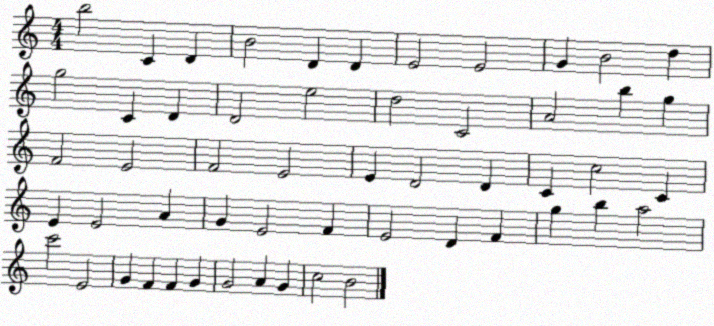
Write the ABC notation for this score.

X:1
T:
M:4/4
L:1/8
K:C
b4 C2 D2 | B4 D2 D2 | E4 E4 | G2 B4 d2 |
g4 C2 D2 | D4 e4 | d4 C4 | A4 b2 g2 |
F4 E4 | F4 E4 | E2 D4 D2 | C2 c4 C2 |
E2 E4 A2 | G2 E4 F2 | E4 D2 F2 | g2 b2 a4 |
c'4 E4 | G2 F2 F2 G2 | G4 A2 G2 | c4 B4 |]